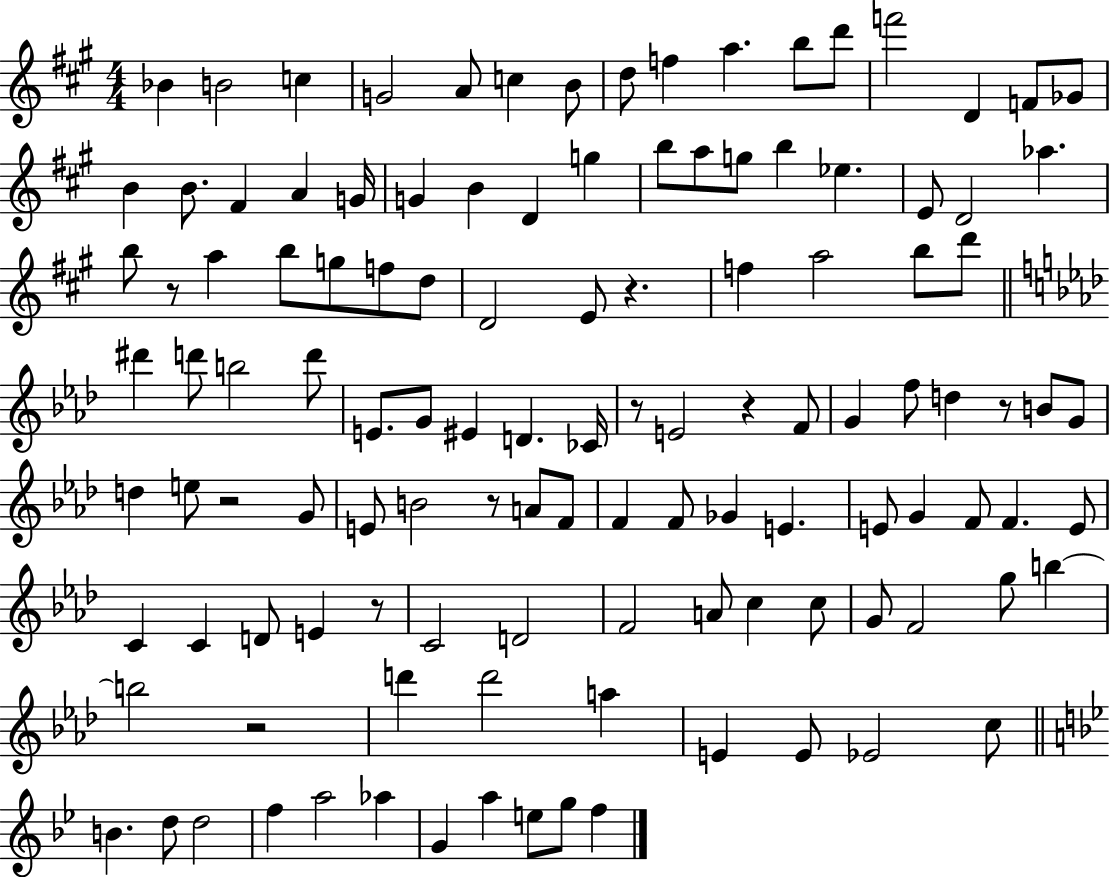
X:1
T:
M:4/4
L:1/8
K:A
_B2 =B4 =c2 | =G4 A =c2 B | d =f2 a3 b d' | =f'4 D2 =F _G |
B2 B3/2 F2 A2 =G/2 | =G2 B2 D2 =g2 | b a =g b2 _e3 | E D4 _a3 |
b z a2 b =g =f d | D4 E z3 | =f2 a4 b d' ||
K:Fm
^d'2 =d' =b4 =d' | =E3/2 G ^E2 =D3 _C/2 | z =E4 z2 F | G2 f =d2 z =B G |
=d2 =e z4 G | =E =B4 z =A F | F2 F _G2 =E3 | =E G2 F F3 =E |
C2 C2 =D =E2 z | C4 =D4 | F4 =A c2 c | G F4 g =b2- |
=b4 z4 | =d'2 =d'4 =a2 | =E2 =E _E4 c ||
K:Bb
=B3 d d4 | f2 a4 _a2 | G2 a2 =e g f2 |]